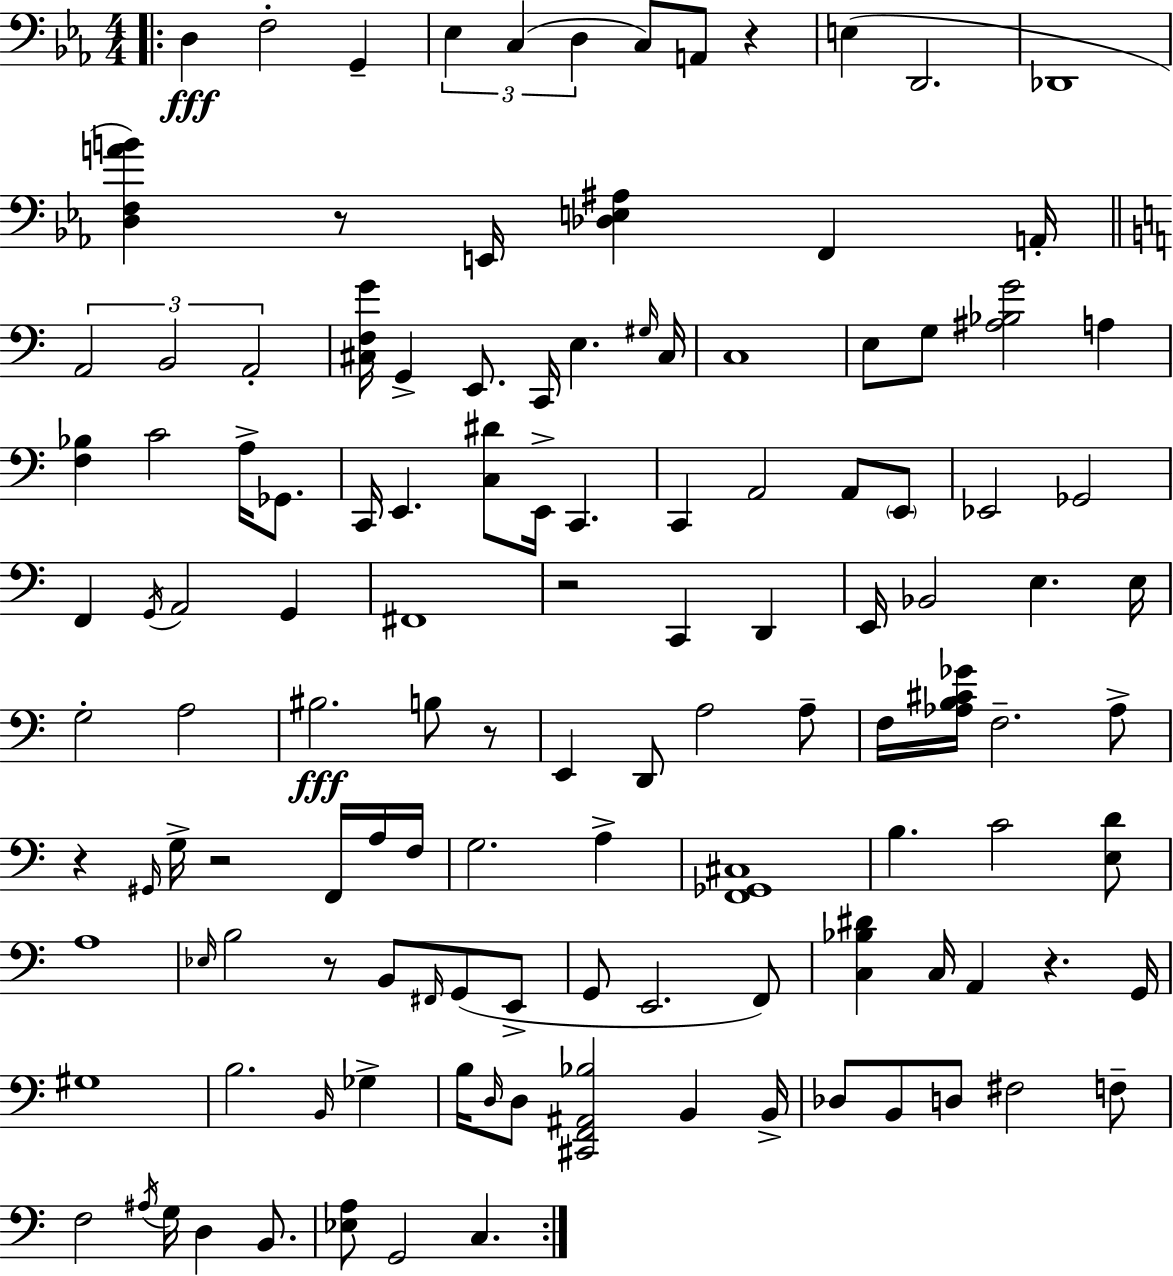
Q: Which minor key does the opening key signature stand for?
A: C minor